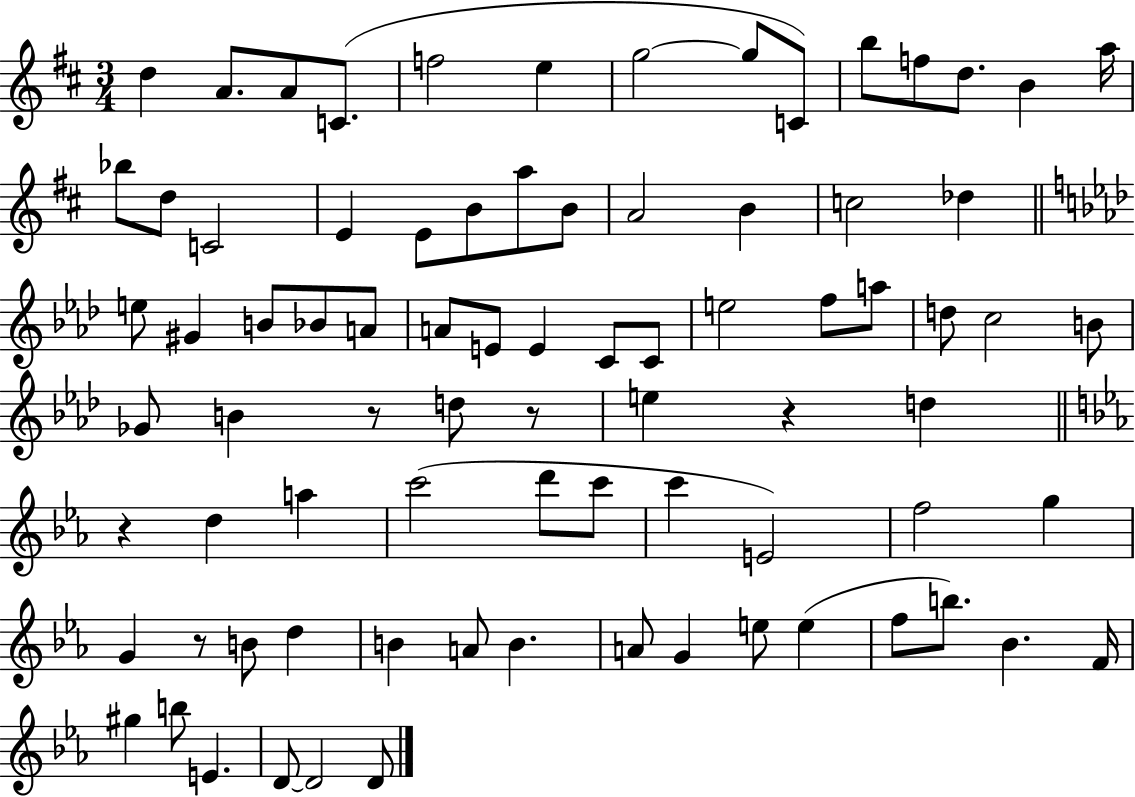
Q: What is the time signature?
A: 3/4